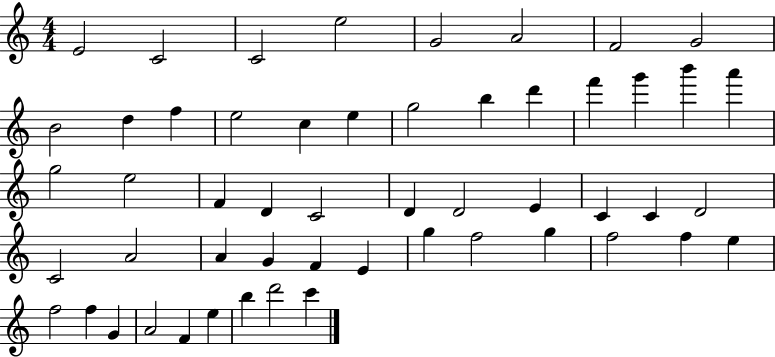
E4/h C4/h C4/h E5/h G4/h A4/h F4/h G4/h B4/h D5/q F5/q E5/h C5/q E5/q G5/h B5/q D6/q F6/q G6/q B6/q A6/q G5/h E5/h F4/q D4/q C4/h D4/q D4/h E4/q C4/q C4/q D4/h C4/h A4/h A4/q G4/q F4/q E4/q G5/q F5/h G5/q F5/h F5/q E5/q F5/h F5/q G4/q A4/h F4/q E5/q B5/q D6/h C6/q